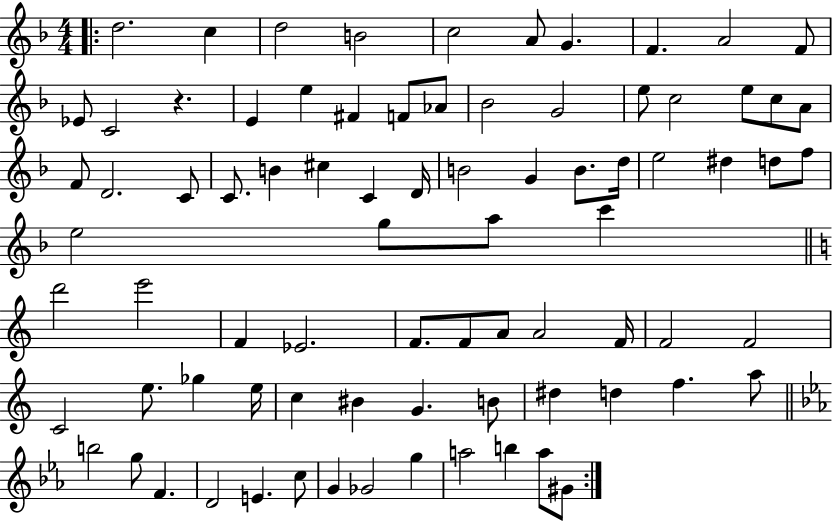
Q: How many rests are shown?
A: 1